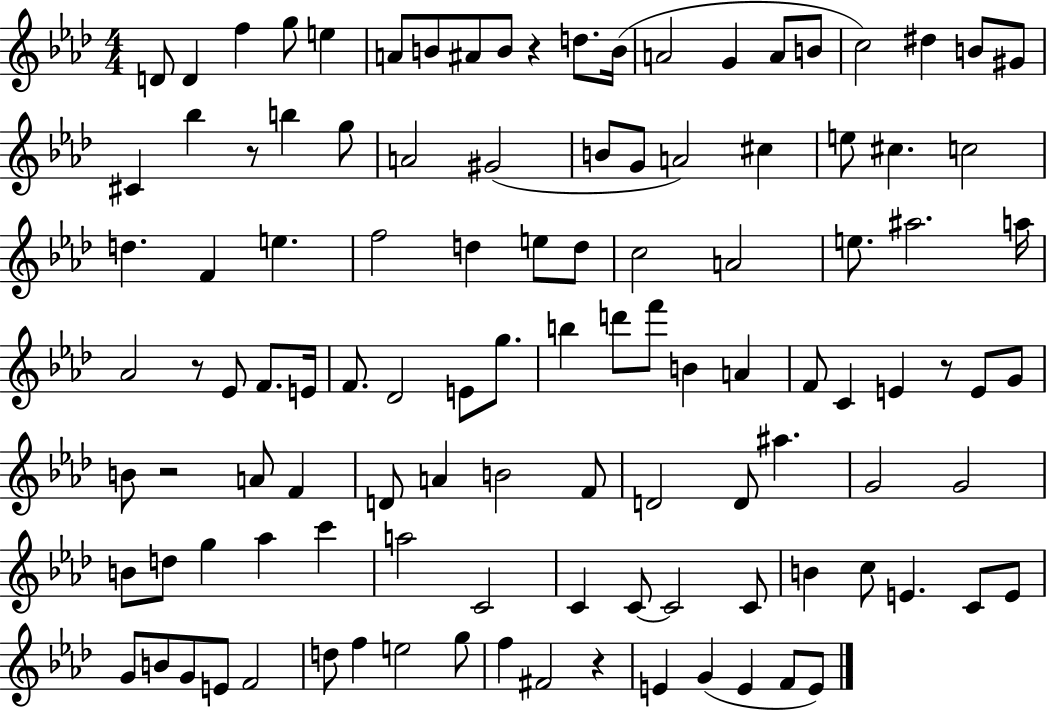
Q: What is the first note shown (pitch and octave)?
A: D4